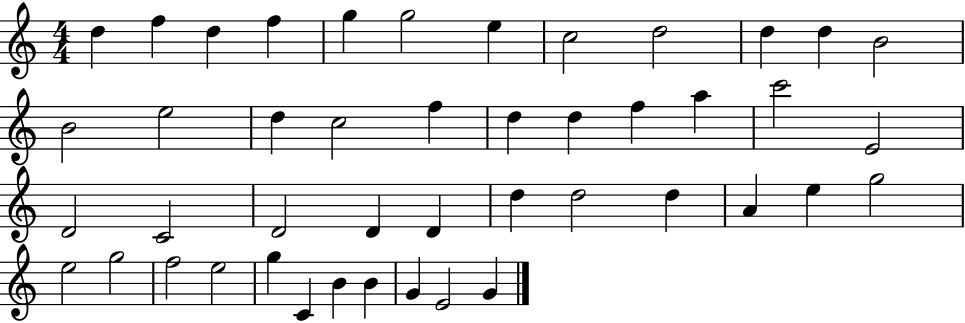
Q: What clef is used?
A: treble